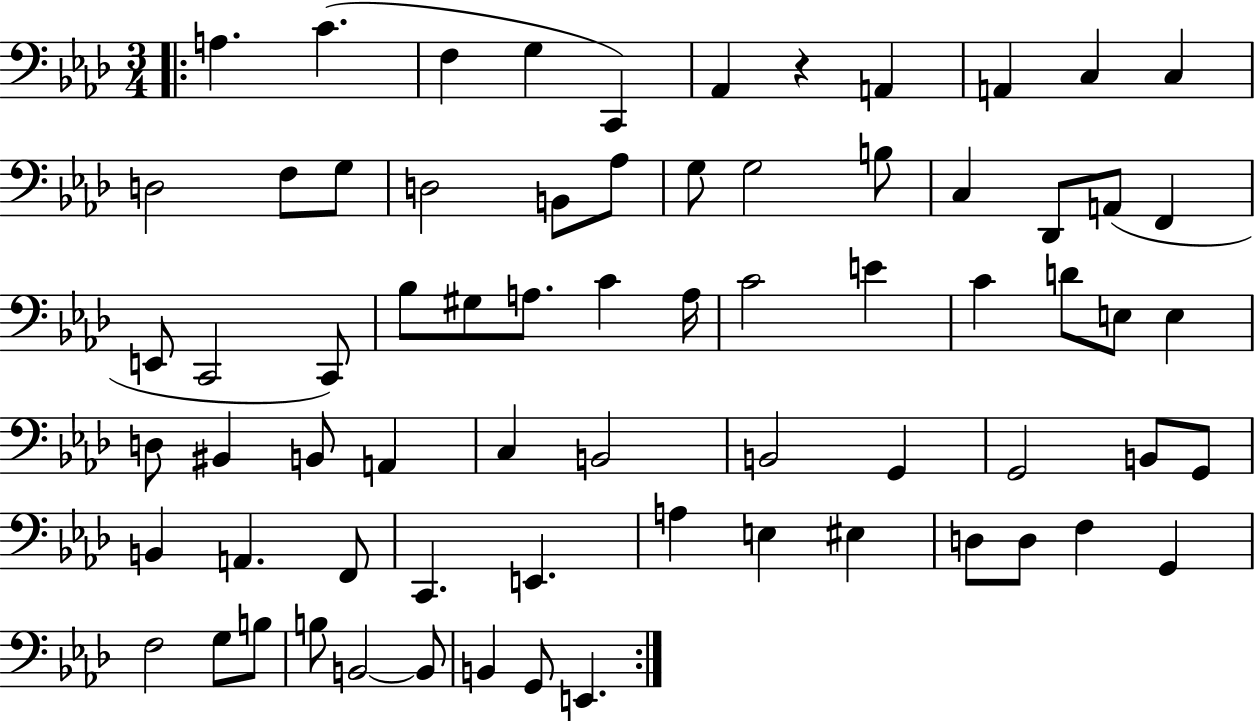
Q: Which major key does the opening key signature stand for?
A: Ab major